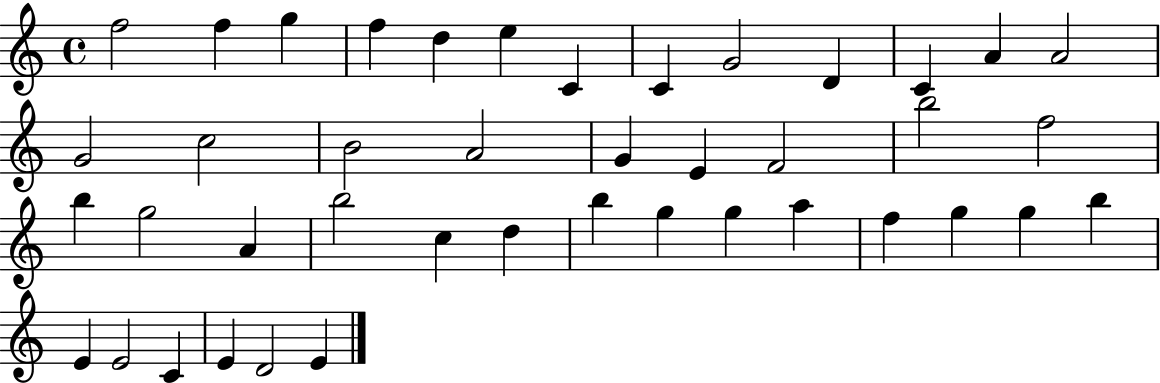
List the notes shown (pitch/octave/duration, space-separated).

F5/h F5/q G5/q F5/q D5/q E5/q C4/q C4/q G4/h D4/q C4/q A4/q A4/h G4/h C5/h B4/h A4/h G4/q E4/q F4/h B5/h F5/h B5/q G5/h A4/q B5/h C5/q D5/q B5/q G5/q G5/q A5/q F5/q G5/q G5/q B5/q E4/q E4/h C4/q E4/q D4/h E4/q